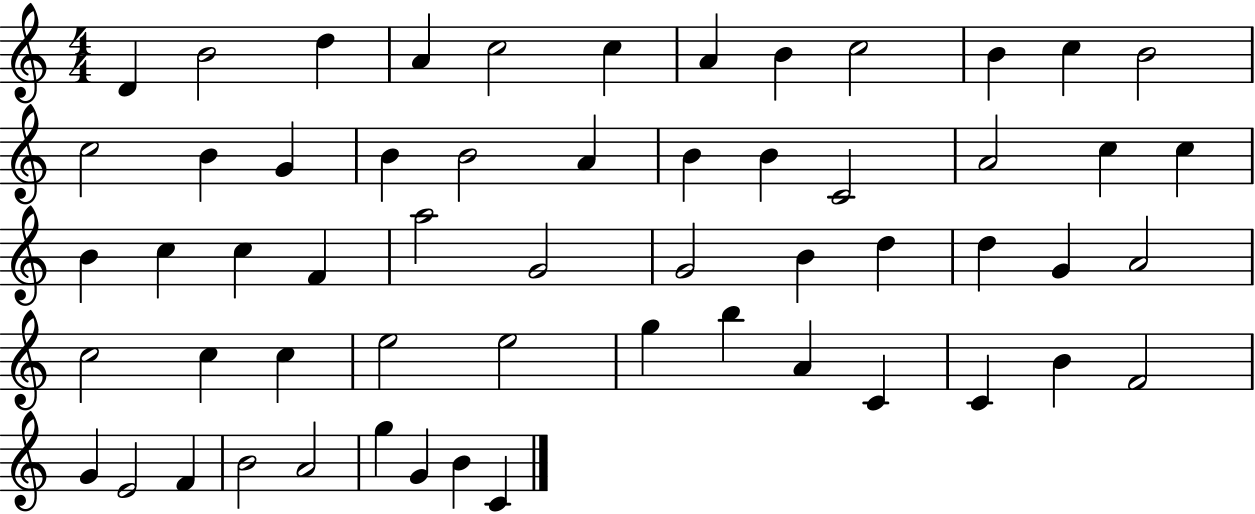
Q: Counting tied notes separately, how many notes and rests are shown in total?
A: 57